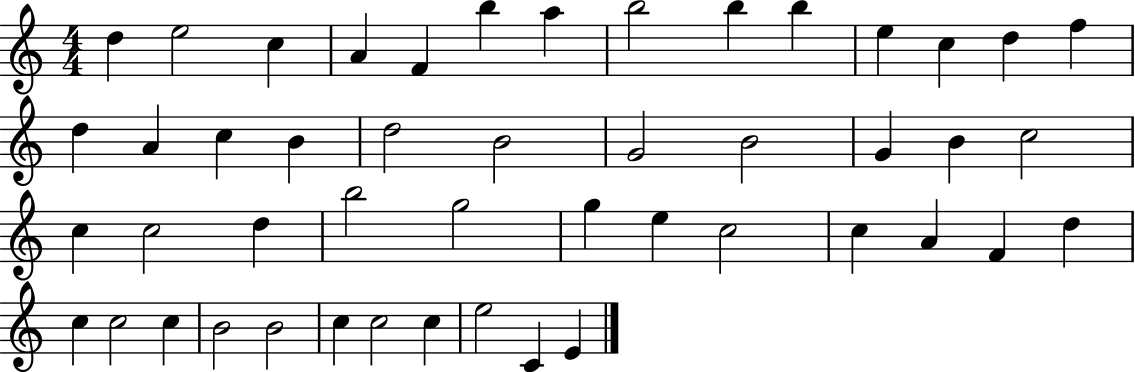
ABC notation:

X:1
T:
M:4/4
L:1/8
K:C
d2 e4 c2 | A2 F2 b2 a2 | b4 b2 b2 | e2 c2 d2 f2 |
d2 A2 c2 B2 | d4 B4 | G4 B4 | G2 B2 c4 |
c2 c4 d2 | b4 g4 | g2 e2 c4 | c2 A2 F2 d2 |
c2 c4 c2 | B4 B4 | c2 c4 c2 | e4 C2 E2 |]